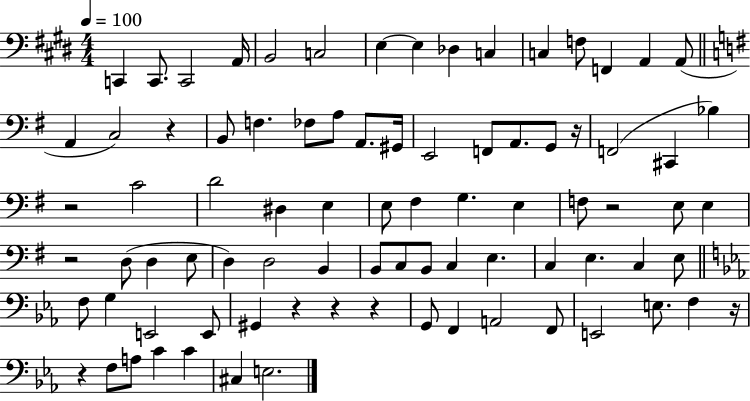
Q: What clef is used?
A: bass